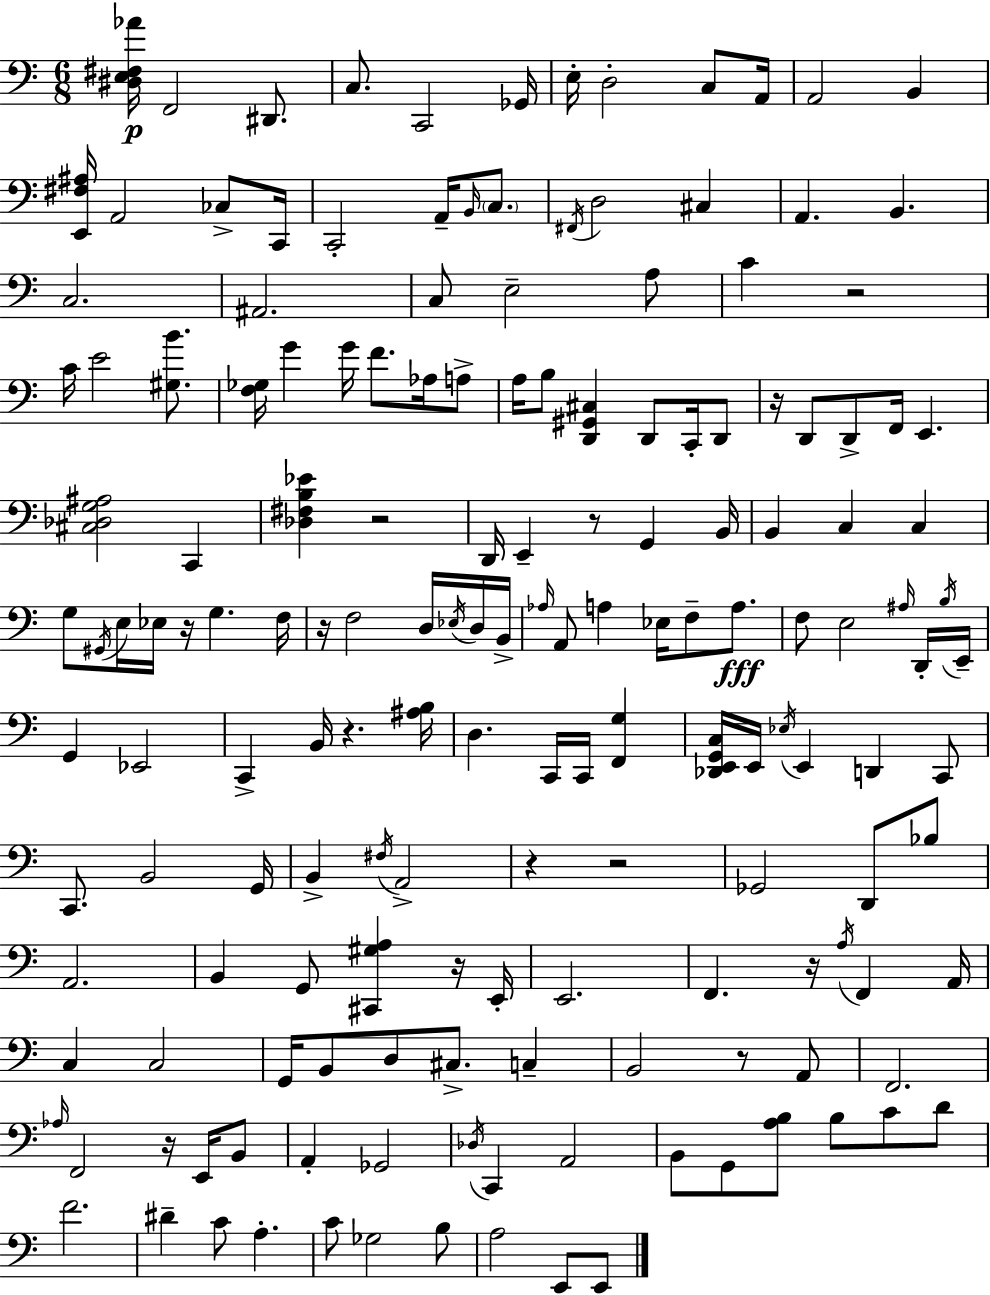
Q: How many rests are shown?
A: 13